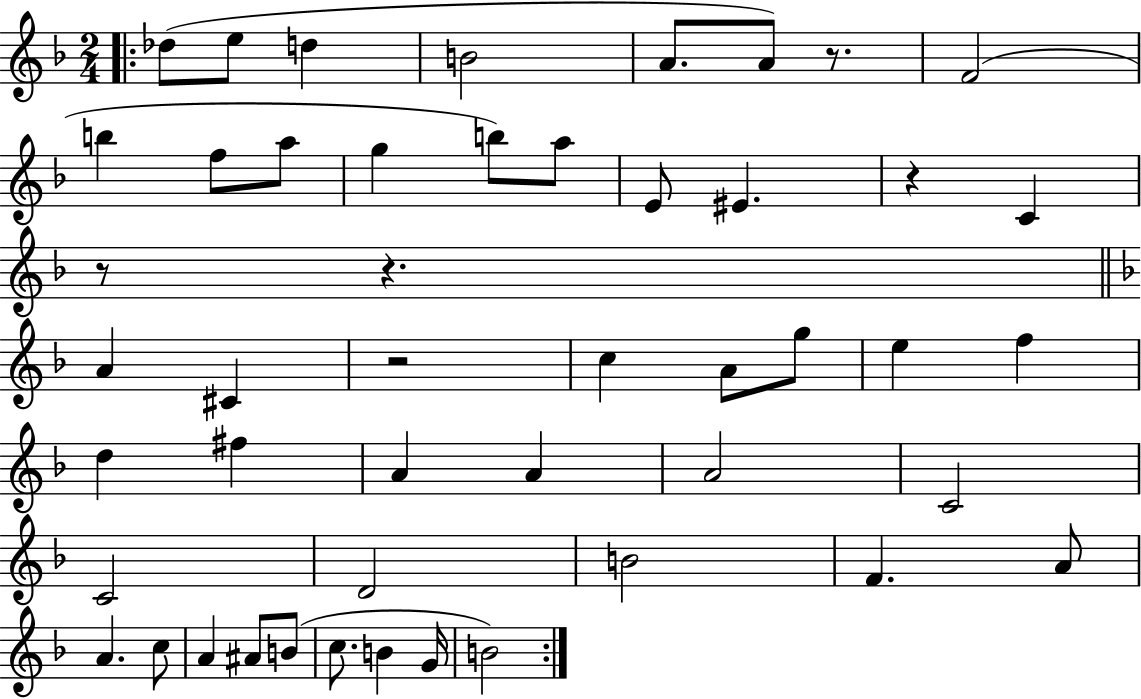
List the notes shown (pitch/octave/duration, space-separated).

Db5/e E5/e D5/q B4/h A4/e. A4/e R/e. F4/h B5/q F5/e A5/e G5/q B5/e A5/e E4/e E#4/q. R/q C4/q R/e R/q. A4/q C#4/q R/h C5/q A4/e G5/e E5/q F5/q D5/q F#5/q A4/q A4/q A4/h C4/h C4/h D4/h B4/h F4/q. A4/e A4/q. C5/e A4/q A#4/e B4/e C5/e. B4/q G4/s B4/h